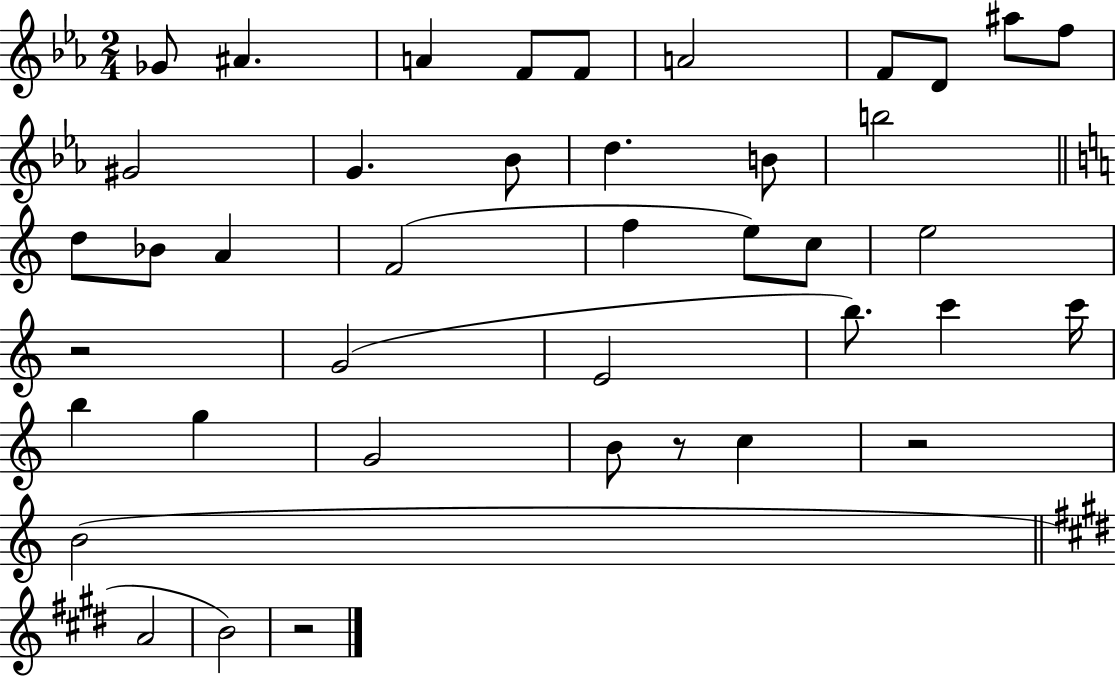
Gb4/e A#4/q. A4/q F4/e F4/e A4/h F4/e D4/e A#5/e F5/e G#4/h G4/q. Bb4/e D5/q. B4/e B5/h D5/e Bb4/e A4/q F4/h F5/q E5/e C5/e E5/h R/h G4/h E4/h B5/e. C6/q C6/s B5/q G5/q G4/h B4/e R/e C5/q R/h B4/h A4/h B4/h R/h